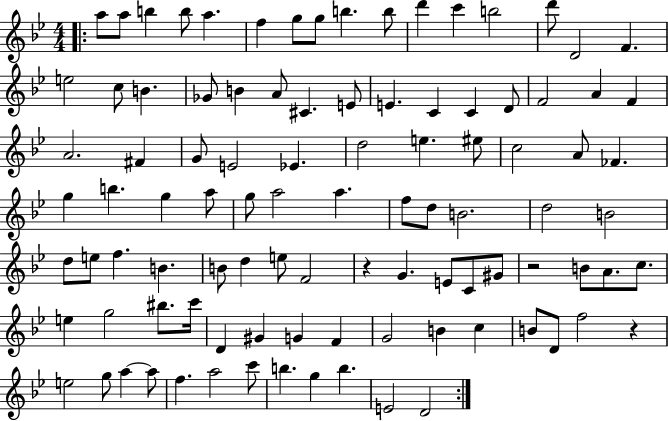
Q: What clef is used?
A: treble